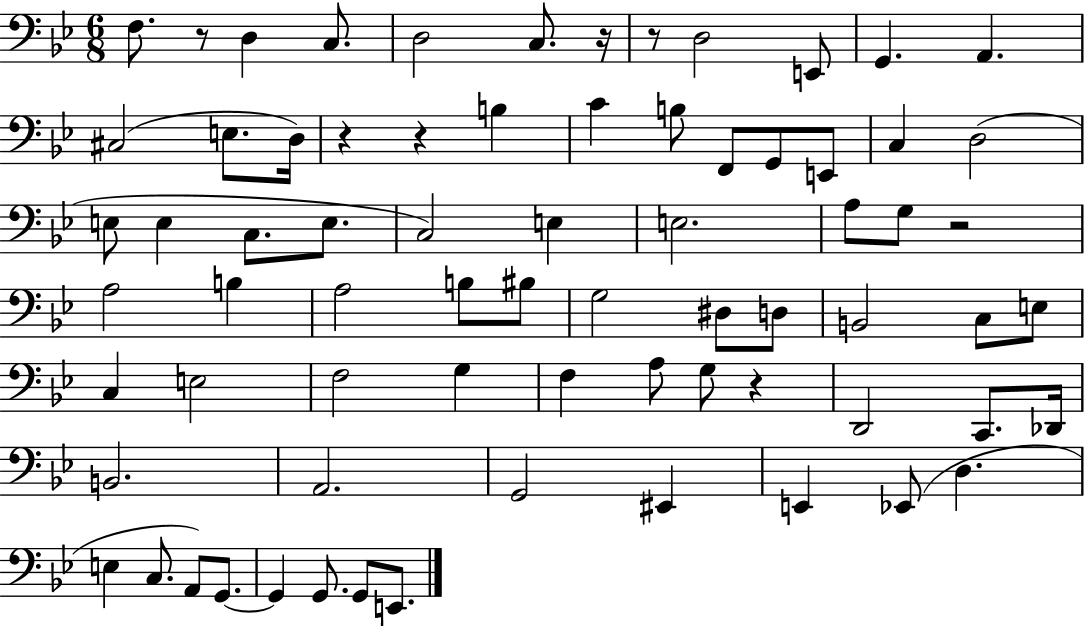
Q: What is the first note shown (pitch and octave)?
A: F3